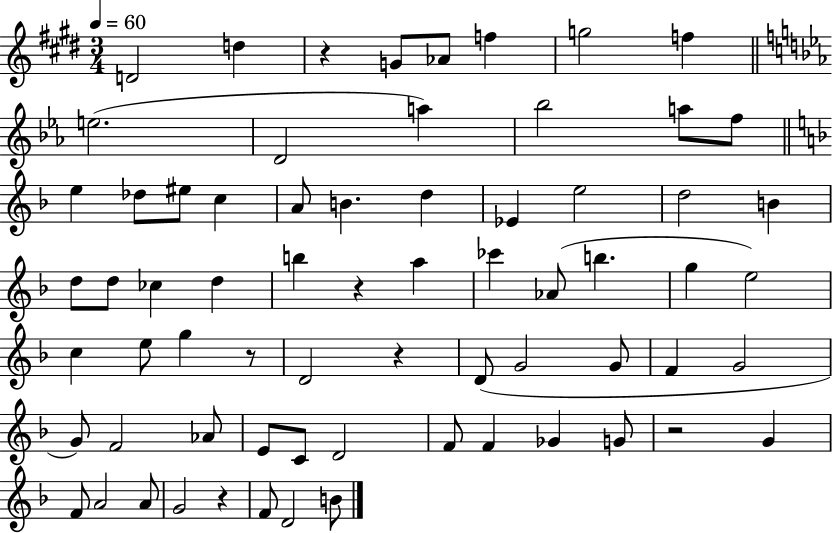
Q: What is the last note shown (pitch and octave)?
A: B4